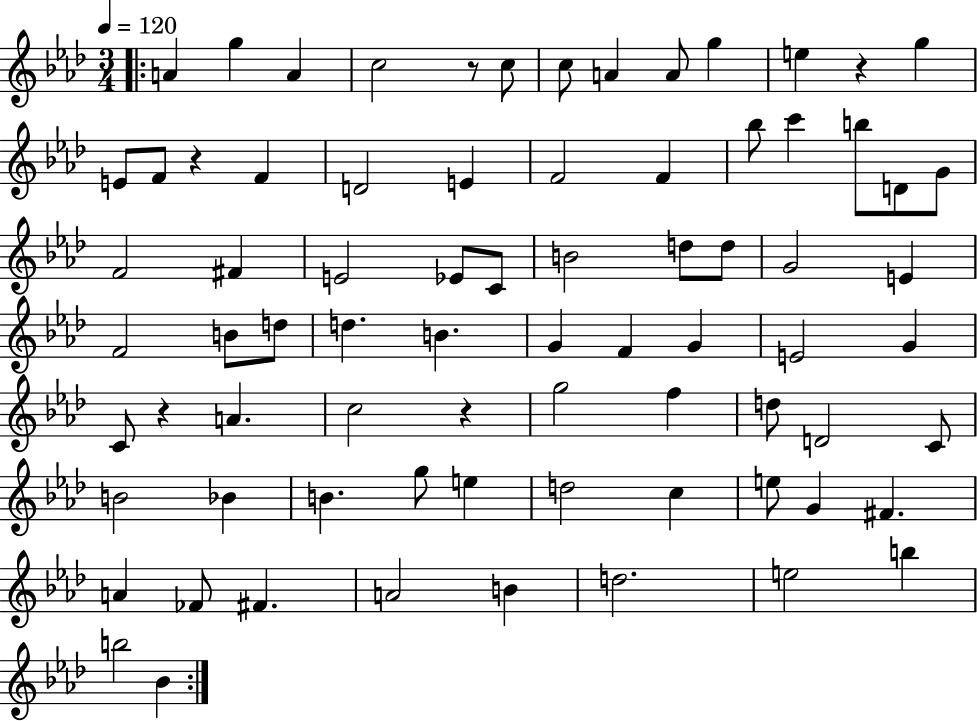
X:1
T:
M:3/4
L:1/8
Q:1/4=120
K:Ab
|: =A2 g2 =A2 | c4 z c | c =A2 =A g2 | =e2 z2 g2 |
=E F z2 F2 | =D4 =E2 | F4 F2 | b c'2 =b =D G |
F4 ^F2 | =E4 _E C | =B4 =d =d | G4 =E2 |
F4 =B =d | =d3 =B3 | G2 F2 G2 | =E4 G2 |
C z2 =A3 | c4 z2 | g4 f2 | =d =D4 C |
=B4 _B2 | =B3 g =e2 | =d4 c2 | =e G2 ^F3 |
=A2 _F ^F3 | =A4 =B2 | =d6 | =e4 =b2 |
=b4 _B2 :|